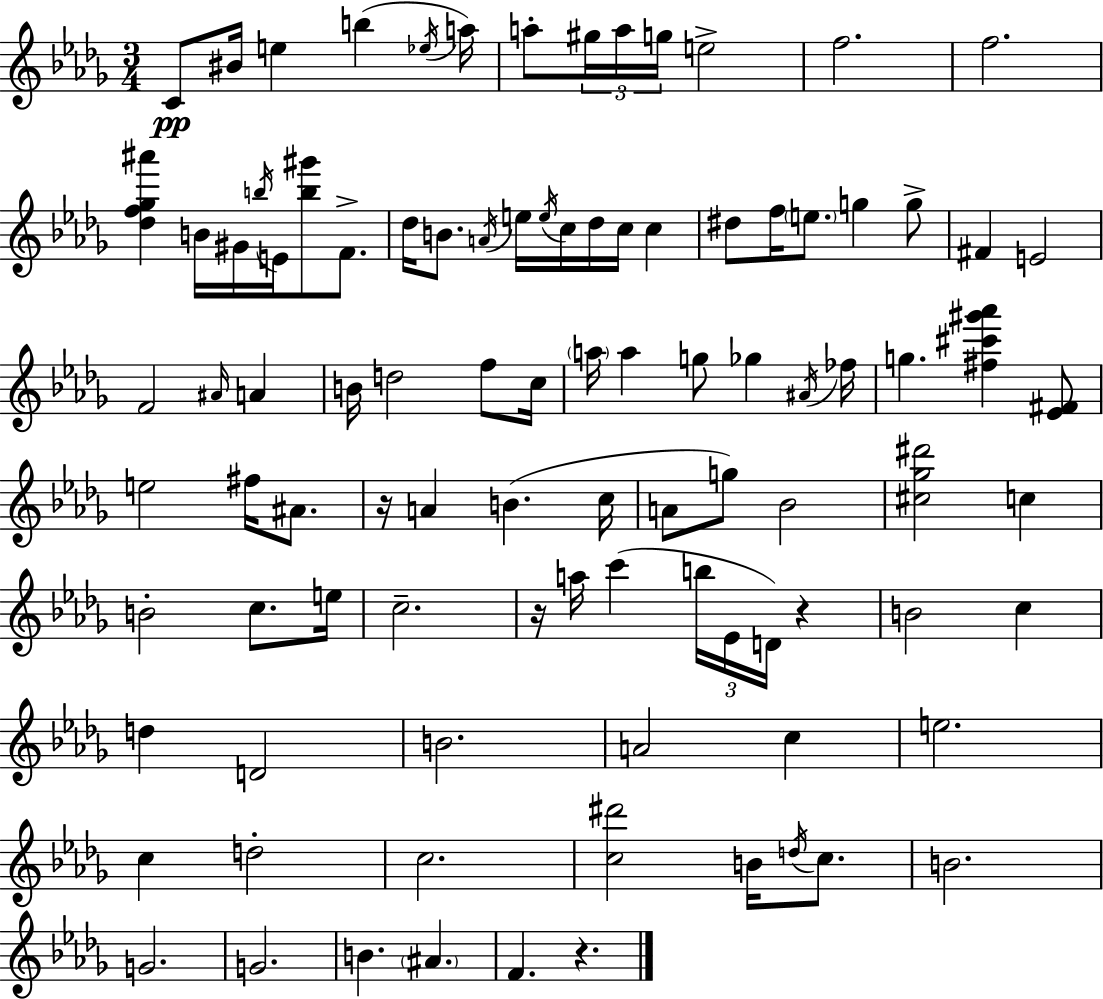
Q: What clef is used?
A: treble